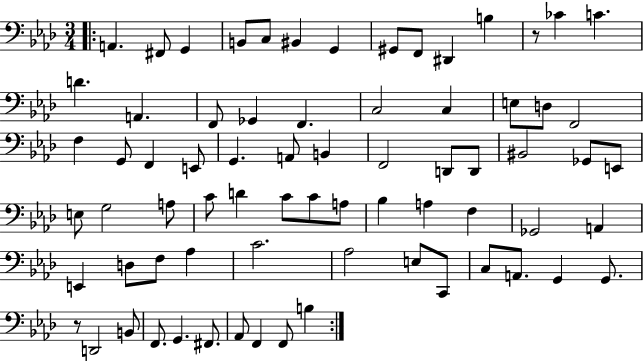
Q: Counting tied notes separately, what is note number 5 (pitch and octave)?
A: C3